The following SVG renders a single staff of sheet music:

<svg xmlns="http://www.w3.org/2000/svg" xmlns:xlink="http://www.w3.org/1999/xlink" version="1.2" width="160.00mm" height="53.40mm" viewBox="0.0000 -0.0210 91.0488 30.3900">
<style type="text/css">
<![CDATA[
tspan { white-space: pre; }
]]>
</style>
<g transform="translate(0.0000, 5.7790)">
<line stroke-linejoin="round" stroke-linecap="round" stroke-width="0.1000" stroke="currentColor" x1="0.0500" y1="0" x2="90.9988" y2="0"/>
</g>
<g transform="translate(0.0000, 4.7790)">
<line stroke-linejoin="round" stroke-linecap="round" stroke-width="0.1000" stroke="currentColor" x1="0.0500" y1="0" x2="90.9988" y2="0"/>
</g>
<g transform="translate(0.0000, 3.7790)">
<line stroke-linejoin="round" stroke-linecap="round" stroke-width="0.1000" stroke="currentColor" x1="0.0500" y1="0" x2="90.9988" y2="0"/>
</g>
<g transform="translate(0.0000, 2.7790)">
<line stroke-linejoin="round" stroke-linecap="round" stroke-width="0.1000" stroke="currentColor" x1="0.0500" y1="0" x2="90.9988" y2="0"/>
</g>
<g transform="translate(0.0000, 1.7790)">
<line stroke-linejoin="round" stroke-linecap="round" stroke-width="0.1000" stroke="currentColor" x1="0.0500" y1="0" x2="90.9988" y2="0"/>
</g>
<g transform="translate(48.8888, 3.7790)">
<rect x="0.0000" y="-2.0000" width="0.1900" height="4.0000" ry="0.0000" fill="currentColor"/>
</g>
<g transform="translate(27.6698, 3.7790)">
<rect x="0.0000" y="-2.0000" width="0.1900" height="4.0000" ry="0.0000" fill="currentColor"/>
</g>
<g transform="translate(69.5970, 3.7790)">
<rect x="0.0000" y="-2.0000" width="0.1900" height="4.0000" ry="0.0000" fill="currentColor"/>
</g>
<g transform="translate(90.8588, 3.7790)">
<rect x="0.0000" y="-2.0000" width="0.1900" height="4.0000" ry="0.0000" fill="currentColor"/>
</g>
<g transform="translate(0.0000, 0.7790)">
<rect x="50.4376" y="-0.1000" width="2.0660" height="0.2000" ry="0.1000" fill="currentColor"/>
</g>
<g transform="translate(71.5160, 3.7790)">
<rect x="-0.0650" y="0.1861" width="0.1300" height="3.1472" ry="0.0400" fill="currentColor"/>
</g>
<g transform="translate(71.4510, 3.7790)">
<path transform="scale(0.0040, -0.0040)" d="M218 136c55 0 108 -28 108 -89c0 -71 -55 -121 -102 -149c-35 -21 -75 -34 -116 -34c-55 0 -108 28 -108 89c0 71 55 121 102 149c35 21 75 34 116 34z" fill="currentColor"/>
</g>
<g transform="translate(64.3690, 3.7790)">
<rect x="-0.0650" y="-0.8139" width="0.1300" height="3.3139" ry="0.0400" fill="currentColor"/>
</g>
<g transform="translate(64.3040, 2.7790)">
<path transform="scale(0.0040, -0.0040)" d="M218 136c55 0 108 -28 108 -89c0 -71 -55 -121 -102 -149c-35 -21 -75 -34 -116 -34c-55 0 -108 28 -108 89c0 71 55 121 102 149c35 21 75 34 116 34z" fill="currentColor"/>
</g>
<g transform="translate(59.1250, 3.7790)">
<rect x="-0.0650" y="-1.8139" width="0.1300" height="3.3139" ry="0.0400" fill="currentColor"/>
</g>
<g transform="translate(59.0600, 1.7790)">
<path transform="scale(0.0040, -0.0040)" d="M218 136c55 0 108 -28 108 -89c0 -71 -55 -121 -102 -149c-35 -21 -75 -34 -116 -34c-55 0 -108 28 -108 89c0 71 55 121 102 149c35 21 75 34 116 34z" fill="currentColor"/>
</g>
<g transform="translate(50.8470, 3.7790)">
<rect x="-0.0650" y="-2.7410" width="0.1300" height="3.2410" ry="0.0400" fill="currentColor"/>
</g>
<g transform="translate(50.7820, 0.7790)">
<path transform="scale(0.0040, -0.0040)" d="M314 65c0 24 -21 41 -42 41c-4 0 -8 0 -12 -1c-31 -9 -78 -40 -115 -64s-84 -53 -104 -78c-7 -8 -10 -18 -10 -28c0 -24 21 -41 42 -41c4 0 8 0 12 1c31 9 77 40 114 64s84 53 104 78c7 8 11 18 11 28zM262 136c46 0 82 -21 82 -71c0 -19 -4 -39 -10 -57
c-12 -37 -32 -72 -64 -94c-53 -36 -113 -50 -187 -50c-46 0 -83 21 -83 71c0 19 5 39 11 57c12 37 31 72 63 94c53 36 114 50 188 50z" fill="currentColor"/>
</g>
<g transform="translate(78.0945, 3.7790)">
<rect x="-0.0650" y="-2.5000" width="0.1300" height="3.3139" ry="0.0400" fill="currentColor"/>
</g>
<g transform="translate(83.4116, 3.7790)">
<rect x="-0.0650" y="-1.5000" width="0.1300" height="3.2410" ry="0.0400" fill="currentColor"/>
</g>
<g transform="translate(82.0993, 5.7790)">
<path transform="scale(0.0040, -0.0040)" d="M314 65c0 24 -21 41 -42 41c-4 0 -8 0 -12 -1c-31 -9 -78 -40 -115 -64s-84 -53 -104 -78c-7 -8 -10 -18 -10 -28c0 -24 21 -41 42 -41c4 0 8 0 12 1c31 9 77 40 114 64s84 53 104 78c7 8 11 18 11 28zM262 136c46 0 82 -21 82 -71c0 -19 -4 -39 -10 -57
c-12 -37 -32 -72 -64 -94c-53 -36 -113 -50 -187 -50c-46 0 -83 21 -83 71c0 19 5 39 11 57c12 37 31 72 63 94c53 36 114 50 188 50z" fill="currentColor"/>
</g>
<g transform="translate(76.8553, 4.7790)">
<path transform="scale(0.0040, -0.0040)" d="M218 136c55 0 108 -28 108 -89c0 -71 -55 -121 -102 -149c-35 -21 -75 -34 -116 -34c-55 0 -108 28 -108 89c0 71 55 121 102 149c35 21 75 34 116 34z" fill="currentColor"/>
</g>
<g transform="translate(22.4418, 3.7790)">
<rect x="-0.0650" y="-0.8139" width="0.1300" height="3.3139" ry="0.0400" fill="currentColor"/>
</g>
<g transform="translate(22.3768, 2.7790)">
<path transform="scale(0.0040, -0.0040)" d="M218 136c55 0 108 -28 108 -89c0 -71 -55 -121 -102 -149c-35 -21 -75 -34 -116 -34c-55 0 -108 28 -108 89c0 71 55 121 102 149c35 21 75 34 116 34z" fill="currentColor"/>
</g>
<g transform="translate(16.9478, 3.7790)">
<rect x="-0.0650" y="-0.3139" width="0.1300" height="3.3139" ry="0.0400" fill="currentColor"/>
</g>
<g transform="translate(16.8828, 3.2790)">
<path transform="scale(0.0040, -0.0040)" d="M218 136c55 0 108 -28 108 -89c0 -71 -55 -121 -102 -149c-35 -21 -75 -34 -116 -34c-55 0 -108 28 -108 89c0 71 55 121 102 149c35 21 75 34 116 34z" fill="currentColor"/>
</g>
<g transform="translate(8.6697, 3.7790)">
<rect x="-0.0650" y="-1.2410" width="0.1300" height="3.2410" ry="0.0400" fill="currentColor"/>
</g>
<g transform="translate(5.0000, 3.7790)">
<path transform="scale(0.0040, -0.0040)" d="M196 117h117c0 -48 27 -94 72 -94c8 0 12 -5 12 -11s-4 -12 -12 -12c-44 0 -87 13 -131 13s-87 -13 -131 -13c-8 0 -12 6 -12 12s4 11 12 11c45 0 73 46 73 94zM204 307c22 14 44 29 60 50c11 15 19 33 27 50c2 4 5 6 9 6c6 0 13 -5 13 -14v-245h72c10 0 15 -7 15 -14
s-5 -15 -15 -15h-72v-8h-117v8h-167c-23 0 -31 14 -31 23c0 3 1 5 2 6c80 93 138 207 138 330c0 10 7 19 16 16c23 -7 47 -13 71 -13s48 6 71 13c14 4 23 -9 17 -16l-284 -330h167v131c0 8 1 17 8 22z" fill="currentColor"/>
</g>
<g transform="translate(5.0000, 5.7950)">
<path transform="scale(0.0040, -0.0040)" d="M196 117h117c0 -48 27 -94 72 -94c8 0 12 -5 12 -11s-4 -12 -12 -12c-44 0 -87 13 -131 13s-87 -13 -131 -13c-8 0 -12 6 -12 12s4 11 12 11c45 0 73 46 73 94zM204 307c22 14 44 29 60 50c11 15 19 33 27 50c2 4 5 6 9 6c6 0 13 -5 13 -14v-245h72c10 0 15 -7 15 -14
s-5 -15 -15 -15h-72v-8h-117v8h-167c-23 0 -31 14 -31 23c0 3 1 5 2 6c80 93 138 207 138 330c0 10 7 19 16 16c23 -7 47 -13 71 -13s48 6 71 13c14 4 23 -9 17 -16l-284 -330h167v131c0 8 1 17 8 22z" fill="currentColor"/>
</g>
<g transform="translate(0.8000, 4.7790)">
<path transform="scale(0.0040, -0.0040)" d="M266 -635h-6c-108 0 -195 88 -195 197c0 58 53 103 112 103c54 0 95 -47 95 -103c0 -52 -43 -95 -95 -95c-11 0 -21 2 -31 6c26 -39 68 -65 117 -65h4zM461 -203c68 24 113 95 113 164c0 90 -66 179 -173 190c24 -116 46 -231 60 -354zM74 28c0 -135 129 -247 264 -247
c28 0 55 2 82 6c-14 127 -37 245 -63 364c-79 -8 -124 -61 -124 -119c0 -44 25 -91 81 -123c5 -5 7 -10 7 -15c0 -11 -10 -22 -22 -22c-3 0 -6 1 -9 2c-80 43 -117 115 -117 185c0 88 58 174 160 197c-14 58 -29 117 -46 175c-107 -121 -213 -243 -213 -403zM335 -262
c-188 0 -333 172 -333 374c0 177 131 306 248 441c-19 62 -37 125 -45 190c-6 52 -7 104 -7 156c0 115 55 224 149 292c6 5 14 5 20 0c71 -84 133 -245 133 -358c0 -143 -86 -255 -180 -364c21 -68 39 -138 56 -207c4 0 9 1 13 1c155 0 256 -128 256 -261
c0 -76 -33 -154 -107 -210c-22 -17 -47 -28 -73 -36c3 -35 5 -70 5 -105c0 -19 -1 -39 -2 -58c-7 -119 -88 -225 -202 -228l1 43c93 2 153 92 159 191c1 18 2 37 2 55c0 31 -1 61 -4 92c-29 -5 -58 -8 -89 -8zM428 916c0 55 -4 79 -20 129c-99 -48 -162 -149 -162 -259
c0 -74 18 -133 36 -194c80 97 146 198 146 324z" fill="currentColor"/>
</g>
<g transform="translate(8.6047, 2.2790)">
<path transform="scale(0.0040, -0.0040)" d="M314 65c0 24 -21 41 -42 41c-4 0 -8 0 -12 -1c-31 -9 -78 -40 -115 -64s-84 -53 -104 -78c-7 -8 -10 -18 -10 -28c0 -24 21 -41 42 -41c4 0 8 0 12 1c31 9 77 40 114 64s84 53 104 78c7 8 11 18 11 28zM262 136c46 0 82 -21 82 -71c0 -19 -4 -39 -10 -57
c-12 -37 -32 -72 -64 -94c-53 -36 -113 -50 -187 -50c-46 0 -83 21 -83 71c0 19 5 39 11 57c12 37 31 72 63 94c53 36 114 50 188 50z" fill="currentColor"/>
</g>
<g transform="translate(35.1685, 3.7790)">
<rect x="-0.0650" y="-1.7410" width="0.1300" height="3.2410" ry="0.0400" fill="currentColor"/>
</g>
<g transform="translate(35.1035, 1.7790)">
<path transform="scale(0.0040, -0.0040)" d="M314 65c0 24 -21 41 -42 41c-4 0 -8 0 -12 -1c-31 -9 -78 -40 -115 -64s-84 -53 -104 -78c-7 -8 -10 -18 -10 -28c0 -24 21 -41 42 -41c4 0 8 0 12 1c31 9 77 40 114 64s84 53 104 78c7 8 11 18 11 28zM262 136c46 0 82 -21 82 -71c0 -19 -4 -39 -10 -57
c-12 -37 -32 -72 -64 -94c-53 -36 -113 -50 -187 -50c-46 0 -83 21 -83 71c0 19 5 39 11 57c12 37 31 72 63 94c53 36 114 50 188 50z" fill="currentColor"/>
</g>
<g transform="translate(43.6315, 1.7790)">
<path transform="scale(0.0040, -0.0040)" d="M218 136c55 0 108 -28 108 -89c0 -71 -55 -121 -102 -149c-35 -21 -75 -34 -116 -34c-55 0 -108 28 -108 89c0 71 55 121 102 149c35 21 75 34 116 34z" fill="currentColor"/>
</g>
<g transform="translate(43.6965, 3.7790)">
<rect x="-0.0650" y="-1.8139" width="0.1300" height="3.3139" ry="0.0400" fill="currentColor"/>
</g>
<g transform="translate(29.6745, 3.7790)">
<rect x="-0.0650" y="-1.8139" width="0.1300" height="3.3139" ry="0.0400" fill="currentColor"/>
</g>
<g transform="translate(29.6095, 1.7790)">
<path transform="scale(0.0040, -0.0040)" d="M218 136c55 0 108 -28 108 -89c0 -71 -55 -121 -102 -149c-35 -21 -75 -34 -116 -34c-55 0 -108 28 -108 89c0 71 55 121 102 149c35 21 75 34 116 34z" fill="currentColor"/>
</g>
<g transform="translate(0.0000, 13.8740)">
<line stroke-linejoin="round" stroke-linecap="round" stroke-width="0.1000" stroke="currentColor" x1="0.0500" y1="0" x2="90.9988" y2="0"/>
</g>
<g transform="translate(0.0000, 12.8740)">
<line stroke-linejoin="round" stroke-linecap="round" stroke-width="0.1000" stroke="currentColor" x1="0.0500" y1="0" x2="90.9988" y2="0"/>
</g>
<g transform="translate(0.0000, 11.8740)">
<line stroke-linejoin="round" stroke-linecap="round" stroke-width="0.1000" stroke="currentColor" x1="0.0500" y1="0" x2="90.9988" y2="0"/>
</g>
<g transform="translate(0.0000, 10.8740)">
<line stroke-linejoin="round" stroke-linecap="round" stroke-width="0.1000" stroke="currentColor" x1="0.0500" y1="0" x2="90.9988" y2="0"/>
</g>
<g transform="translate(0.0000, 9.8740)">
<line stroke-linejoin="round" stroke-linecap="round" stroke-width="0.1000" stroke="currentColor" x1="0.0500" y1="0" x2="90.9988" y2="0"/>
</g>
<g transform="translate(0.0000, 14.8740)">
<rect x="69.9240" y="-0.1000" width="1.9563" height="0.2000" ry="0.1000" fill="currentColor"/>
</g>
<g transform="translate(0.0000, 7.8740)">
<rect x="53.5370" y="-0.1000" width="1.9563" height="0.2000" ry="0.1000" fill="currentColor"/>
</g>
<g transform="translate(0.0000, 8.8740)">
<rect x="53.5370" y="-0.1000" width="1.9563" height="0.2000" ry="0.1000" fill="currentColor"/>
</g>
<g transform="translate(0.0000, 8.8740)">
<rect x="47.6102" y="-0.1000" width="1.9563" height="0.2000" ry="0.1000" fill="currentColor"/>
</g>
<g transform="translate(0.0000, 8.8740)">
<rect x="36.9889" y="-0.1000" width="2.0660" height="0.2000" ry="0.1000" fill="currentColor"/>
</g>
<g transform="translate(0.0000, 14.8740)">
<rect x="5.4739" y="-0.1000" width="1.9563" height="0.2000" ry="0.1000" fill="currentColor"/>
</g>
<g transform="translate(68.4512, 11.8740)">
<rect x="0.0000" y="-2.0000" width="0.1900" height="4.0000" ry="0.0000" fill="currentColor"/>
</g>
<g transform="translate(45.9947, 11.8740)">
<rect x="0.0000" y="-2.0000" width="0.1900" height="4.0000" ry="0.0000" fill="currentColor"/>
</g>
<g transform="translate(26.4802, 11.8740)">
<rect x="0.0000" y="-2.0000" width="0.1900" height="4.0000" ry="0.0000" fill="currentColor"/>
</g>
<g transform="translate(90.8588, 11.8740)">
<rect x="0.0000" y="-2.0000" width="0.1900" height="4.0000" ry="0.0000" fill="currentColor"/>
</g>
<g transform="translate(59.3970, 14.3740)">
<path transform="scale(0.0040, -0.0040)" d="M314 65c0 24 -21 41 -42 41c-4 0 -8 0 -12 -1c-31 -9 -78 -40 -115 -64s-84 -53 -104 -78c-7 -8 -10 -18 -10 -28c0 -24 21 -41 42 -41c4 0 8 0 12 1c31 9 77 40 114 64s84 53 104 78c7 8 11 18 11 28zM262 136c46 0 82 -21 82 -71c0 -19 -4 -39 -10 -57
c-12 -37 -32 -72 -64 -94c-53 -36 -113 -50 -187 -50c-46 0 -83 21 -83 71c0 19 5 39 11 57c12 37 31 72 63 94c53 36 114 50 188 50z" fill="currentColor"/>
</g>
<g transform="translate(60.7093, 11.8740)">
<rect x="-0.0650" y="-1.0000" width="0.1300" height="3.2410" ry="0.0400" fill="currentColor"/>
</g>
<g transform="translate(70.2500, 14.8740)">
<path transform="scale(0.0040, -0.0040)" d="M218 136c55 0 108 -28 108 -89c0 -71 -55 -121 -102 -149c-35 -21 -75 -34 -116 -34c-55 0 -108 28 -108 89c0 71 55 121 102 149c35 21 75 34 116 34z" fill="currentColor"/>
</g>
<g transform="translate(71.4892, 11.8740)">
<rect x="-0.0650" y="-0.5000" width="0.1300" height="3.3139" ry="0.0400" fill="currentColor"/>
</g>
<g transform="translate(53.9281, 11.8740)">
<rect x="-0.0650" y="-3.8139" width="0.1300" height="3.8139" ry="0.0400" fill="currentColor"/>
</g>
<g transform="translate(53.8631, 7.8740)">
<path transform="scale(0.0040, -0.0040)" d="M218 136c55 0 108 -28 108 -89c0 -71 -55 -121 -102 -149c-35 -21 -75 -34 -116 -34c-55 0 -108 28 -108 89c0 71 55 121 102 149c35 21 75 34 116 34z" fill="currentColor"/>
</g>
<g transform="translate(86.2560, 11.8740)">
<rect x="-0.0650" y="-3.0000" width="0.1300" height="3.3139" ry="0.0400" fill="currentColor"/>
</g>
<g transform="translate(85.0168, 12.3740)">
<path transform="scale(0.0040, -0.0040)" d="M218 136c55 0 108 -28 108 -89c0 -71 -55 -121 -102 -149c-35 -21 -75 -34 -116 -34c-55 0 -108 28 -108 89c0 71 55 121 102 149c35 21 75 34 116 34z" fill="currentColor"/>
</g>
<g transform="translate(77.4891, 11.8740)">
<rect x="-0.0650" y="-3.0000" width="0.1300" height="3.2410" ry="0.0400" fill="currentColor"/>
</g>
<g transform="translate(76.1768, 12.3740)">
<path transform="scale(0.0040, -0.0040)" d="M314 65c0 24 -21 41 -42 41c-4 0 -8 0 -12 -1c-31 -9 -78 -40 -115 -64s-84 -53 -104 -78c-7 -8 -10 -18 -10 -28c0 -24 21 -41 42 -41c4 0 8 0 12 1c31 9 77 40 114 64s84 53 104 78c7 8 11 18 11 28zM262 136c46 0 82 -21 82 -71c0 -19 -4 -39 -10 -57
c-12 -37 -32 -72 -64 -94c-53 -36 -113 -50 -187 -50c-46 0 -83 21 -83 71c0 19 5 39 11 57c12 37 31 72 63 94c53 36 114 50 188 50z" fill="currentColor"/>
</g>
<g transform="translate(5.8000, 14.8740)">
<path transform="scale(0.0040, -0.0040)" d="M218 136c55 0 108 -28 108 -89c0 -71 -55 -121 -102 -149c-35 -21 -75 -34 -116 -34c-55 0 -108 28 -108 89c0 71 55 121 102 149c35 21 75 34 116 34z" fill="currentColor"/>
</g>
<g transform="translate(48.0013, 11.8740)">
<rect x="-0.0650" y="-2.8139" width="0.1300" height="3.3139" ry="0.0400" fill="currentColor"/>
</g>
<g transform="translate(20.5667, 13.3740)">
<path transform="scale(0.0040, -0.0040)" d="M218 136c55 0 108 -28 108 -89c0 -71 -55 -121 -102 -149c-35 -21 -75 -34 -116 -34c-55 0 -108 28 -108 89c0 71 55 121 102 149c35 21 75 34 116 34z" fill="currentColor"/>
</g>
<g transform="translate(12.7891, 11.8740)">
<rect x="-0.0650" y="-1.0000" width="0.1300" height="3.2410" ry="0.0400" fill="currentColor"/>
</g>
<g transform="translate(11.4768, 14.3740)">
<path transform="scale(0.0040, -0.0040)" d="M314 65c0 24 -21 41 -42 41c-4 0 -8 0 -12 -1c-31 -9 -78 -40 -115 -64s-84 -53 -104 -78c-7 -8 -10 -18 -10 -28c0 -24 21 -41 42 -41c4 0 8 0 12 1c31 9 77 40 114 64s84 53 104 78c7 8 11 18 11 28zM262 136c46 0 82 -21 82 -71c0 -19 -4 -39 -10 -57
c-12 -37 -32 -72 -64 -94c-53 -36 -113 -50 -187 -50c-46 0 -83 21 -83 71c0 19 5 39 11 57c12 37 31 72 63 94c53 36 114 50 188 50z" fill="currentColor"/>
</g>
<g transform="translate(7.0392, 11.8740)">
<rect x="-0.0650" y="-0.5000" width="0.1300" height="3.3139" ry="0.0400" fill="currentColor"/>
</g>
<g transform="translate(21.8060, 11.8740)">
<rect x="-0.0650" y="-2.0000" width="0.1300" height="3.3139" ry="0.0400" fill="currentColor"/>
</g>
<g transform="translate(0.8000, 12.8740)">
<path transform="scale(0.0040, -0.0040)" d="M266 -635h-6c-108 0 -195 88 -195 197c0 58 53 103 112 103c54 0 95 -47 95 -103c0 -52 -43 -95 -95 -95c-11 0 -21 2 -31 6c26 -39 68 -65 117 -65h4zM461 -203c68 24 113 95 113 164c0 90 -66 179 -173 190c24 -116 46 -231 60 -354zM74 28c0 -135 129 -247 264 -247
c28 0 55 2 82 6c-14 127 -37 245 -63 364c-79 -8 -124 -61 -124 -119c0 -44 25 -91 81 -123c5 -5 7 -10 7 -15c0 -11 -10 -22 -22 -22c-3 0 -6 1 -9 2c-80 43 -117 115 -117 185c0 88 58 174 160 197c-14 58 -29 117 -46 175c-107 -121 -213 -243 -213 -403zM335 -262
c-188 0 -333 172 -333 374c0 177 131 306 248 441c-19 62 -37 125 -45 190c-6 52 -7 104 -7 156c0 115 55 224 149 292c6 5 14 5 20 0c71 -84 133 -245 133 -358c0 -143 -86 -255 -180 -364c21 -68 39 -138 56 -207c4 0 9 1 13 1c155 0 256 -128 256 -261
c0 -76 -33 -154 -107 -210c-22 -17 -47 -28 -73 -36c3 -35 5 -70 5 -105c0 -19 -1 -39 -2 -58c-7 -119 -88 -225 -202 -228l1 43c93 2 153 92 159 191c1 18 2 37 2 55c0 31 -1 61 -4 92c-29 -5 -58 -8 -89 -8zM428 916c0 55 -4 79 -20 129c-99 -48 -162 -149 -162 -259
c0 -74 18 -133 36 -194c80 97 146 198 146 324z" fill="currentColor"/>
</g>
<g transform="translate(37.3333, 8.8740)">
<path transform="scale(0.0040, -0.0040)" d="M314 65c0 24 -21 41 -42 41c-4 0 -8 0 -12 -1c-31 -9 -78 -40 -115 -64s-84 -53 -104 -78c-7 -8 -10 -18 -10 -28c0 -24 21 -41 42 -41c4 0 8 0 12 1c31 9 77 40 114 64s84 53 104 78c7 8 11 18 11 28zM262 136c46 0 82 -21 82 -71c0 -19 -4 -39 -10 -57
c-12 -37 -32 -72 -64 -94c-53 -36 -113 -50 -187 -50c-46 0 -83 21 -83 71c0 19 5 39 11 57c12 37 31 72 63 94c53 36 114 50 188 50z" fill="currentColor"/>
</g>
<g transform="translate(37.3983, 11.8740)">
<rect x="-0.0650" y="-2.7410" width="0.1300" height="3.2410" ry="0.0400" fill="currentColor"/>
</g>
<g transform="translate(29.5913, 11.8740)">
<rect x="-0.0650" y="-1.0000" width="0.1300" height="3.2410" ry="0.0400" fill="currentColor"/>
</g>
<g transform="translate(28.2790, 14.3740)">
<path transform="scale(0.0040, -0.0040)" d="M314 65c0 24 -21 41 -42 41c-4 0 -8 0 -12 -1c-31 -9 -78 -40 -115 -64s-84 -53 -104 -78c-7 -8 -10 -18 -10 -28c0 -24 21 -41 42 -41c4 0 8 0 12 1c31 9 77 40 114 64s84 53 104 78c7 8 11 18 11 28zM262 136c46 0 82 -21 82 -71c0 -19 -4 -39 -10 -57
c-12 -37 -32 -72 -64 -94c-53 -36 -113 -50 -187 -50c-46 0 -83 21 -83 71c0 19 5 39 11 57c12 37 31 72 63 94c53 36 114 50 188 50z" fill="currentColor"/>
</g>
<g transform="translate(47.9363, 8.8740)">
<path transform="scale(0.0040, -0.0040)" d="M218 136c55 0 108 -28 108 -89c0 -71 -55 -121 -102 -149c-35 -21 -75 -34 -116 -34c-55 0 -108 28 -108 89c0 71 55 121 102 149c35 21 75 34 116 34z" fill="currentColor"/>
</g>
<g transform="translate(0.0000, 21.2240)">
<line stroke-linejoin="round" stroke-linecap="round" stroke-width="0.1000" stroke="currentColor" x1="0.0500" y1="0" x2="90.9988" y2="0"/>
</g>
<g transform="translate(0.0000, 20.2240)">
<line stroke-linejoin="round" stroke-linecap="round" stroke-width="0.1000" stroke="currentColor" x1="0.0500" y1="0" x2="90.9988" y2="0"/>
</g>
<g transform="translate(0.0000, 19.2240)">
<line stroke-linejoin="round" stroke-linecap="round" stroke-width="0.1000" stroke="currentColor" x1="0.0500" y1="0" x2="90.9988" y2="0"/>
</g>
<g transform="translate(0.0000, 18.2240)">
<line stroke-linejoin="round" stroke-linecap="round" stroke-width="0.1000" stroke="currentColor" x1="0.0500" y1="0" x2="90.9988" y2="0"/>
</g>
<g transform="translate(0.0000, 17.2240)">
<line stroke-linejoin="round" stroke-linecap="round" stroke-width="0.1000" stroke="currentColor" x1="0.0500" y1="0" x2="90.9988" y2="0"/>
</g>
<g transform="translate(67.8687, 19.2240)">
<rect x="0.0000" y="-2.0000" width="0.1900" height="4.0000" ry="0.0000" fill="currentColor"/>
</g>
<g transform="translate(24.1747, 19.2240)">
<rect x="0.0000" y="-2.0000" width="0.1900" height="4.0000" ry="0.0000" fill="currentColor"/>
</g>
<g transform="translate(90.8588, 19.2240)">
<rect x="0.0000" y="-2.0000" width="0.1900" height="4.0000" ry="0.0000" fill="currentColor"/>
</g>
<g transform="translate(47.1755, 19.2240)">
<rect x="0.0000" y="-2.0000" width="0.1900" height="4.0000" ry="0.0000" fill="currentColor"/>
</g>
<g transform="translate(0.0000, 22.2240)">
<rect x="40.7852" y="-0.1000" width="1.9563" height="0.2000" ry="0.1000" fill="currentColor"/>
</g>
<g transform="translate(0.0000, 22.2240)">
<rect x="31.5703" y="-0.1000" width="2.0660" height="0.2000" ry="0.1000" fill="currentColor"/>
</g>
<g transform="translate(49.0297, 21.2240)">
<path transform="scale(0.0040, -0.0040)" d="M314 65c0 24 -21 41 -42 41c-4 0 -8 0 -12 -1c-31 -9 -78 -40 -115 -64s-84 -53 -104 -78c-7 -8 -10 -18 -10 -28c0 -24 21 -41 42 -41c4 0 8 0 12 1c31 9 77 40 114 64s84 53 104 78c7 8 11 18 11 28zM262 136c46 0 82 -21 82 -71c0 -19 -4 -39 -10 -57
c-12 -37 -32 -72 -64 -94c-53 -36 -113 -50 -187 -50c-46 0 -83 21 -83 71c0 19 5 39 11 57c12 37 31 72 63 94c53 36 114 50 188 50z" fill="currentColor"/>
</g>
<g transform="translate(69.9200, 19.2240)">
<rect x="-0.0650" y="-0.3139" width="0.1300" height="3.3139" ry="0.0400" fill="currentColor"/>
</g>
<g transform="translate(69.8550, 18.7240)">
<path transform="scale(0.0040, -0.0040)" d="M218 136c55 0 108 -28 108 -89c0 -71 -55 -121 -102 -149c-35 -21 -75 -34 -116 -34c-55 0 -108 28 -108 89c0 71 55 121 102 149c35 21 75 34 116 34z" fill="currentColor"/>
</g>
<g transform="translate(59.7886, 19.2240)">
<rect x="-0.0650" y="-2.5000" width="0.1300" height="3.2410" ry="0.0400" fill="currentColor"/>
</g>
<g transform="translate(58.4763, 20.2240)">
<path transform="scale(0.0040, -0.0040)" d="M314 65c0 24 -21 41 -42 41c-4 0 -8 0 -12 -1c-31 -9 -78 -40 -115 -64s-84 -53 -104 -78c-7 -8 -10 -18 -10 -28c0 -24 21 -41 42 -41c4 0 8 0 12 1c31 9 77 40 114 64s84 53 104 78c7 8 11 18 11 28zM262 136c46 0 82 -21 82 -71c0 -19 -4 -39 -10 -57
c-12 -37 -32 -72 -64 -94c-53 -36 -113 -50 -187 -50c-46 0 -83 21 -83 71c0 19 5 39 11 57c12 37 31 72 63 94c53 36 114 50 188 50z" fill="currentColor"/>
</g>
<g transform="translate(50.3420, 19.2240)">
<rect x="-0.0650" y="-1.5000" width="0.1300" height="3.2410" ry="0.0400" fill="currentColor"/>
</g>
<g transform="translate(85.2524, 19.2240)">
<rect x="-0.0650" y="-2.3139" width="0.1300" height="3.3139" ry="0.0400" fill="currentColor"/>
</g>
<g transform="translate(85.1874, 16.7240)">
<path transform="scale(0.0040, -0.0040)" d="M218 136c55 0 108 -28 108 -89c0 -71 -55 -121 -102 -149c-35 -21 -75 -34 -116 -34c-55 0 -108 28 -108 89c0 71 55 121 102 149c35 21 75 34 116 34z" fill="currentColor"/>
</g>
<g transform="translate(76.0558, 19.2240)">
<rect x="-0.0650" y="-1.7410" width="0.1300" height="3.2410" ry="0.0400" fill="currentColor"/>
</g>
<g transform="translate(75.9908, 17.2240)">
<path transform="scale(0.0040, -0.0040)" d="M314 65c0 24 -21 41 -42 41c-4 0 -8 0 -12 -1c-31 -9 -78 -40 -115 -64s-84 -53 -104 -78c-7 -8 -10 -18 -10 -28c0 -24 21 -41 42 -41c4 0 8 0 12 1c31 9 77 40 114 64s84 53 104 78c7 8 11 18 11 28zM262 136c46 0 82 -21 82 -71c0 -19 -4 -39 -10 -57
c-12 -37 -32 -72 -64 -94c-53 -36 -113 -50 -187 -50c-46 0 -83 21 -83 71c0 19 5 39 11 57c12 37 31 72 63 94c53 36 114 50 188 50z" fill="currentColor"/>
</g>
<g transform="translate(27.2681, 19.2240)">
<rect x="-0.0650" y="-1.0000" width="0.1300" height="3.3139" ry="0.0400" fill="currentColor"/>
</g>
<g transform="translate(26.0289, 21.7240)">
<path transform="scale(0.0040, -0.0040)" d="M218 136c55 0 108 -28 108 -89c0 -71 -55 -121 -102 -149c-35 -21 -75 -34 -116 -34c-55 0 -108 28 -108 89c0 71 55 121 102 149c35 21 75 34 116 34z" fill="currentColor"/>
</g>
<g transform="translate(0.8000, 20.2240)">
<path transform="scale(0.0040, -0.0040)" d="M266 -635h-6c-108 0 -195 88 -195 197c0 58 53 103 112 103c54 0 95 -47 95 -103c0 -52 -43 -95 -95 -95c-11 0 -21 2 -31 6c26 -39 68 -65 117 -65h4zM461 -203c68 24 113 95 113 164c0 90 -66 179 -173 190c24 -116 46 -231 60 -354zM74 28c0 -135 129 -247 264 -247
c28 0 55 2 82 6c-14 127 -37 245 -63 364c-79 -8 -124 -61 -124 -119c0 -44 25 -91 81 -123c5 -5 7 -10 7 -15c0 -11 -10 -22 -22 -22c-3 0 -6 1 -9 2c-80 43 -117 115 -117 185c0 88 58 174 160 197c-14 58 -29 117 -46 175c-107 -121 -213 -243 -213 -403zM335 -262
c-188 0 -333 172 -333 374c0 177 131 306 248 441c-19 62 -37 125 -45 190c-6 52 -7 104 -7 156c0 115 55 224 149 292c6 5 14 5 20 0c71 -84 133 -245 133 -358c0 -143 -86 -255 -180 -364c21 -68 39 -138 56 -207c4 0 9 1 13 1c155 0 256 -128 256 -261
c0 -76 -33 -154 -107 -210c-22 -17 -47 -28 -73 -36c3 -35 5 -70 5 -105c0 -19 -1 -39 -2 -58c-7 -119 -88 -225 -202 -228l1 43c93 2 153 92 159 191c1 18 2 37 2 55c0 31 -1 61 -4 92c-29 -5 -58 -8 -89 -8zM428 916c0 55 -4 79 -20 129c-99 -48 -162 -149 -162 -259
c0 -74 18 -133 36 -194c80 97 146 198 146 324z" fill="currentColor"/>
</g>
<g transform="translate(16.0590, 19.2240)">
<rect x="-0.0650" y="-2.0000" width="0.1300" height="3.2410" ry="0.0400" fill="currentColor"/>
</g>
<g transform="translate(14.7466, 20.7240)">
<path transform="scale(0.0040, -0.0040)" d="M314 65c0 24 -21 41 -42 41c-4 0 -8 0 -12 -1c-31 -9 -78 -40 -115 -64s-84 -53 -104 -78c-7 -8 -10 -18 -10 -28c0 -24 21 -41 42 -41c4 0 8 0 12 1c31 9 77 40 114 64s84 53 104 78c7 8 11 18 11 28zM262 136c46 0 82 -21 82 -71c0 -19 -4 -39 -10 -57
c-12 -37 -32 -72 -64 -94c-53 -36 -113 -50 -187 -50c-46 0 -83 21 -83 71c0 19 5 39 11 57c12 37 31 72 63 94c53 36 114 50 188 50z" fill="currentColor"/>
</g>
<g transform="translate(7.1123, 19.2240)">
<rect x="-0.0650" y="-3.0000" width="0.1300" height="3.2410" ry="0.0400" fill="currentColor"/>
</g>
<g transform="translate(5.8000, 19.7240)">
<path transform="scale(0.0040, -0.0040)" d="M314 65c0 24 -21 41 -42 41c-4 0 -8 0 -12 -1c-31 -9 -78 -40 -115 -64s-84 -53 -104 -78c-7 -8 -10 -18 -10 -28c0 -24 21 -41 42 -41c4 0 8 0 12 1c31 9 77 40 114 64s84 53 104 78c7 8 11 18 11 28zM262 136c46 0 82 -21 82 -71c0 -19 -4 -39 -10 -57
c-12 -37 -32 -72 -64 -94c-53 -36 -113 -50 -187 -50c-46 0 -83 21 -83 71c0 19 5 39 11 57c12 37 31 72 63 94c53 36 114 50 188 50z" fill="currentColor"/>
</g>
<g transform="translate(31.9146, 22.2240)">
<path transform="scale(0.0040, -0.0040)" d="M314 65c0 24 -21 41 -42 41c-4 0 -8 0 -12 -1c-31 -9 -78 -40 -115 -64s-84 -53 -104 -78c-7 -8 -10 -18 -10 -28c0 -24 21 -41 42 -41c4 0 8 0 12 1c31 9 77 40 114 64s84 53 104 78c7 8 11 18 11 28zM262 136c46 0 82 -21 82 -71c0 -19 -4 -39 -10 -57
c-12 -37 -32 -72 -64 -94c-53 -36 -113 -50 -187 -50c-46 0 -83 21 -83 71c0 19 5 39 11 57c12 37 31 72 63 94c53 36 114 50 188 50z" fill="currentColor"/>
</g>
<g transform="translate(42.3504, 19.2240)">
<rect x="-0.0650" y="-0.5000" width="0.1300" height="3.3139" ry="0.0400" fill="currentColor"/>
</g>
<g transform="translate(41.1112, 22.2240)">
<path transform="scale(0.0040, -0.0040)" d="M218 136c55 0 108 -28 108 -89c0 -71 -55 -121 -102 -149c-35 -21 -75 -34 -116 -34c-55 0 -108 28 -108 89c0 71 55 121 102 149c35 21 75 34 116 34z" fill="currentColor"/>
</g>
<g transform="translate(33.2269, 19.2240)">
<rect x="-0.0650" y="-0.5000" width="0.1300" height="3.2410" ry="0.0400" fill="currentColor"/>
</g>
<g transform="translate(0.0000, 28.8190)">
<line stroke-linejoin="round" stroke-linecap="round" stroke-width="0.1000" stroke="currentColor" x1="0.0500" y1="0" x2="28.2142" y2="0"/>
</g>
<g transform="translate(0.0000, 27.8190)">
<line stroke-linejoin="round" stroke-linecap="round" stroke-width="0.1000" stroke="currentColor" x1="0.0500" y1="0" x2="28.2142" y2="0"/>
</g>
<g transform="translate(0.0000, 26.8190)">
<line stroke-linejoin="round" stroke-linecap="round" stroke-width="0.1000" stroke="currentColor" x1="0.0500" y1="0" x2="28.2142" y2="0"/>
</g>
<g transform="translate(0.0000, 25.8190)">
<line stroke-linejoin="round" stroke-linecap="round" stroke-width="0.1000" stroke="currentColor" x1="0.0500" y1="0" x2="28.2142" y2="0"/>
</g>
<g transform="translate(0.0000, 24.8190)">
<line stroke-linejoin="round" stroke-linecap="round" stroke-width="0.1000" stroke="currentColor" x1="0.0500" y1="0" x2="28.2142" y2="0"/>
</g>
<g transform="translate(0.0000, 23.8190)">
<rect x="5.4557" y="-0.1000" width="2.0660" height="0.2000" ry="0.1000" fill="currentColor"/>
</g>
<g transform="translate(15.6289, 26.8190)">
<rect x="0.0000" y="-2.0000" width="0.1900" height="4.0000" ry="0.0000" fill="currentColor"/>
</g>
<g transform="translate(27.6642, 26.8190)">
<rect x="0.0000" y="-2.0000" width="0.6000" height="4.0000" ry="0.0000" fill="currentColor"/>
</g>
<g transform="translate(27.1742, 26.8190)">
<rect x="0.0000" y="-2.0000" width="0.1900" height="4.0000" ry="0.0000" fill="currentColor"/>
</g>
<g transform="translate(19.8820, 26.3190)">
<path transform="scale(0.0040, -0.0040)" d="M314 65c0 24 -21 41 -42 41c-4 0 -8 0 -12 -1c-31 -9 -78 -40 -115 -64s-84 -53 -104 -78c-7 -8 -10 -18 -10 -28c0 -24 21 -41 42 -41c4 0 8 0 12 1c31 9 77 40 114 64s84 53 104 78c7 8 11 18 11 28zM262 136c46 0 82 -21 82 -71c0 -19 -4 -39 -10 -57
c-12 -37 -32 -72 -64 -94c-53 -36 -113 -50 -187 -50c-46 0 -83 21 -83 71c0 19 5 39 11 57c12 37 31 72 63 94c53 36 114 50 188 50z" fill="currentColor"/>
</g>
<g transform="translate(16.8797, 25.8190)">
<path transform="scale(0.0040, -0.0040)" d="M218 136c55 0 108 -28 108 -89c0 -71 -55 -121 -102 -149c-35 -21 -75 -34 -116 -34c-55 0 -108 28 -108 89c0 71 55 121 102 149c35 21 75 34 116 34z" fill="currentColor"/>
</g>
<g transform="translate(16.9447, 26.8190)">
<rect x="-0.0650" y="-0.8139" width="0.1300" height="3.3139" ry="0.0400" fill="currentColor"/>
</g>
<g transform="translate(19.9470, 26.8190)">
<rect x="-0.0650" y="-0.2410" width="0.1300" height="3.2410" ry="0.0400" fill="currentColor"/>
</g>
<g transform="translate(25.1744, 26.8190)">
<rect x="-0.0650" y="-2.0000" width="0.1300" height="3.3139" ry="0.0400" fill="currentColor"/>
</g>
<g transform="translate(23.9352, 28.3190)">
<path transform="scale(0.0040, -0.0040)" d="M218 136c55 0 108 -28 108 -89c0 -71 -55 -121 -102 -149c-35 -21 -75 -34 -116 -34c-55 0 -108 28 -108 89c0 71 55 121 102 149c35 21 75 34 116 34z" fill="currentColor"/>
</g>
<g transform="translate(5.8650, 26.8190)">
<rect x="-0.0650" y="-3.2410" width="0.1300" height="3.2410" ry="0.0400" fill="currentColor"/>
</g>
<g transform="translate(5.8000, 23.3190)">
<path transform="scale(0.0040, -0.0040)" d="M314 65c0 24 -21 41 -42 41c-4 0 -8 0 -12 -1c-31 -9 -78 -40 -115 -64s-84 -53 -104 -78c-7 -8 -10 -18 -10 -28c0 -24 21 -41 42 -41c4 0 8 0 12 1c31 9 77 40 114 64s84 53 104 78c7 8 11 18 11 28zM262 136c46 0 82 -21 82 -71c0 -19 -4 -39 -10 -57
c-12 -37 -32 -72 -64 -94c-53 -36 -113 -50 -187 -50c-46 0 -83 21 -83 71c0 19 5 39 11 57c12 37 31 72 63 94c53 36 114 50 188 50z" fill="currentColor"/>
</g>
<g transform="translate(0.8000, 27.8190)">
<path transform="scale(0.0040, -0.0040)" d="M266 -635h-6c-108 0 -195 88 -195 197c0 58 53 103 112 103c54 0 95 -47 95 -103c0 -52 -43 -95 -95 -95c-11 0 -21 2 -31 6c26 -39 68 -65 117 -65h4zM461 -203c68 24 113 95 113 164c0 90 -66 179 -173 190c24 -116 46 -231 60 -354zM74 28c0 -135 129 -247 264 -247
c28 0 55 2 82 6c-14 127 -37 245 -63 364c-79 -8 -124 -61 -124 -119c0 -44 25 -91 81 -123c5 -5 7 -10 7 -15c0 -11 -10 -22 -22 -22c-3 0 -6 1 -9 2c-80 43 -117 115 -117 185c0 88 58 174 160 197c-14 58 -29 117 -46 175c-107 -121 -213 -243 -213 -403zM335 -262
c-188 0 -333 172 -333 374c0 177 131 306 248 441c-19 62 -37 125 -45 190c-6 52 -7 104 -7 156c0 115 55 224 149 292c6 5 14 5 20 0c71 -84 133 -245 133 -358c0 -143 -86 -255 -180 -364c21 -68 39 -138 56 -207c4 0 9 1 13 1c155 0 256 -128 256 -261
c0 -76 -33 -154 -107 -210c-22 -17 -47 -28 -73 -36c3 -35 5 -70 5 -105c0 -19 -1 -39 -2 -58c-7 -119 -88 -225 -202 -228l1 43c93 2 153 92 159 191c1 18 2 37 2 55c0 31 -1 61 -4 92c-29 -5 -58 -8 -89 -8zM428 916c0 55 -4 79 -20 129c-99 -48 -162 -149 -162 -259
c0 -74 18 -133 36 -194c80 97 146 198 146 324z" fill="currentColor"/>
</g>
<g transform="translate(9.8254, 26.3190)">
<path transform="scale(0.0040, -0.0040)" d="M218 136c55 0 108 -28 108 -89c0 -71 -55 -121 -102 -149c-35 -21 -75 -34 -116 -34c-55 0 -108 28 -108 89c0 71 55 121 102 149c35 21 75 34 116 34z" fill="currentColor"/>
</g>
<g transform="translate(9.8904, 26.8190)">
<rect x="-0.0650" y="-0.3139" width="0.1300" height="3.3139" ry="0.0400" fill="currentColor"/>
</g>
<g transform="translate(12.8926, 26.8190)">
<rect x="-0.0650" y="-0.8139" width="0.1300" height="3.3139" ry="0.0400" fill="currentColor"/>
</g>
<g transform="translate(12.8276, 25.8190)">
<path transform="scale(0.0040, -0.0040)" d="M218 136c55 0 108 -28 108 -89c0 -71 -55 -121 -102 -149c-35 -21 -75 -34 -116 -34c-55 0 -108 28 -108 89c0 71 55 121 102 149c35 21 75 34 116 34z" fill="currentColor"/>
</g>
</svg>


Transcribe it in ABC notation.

X:1
T:
M:4/4
L:1/8
K:C
e4 c2 d2 | f2 f4 f2 | a4 f2 d2 | B2 G2 E4 |
C2 D4 F2 | D4 a4 | a2 c'2 D4 | C2 A4 A2 |
A4 F4 | D2 C4 C2 | E4 G4 | c2 f4 g2 |
b4 c2 d2 | d2 c4 F2 |]